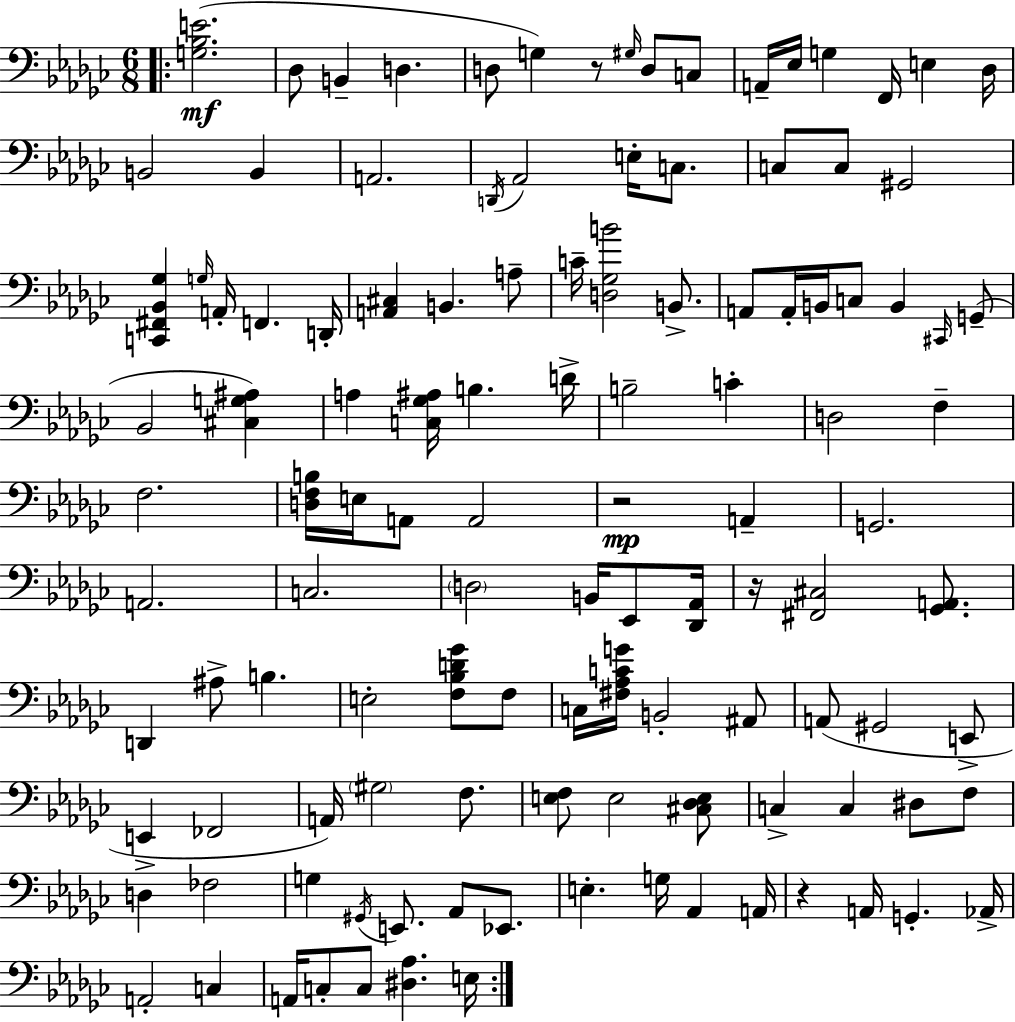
X:1
T:
M:6/8
L:1/8
K:Ebm clef=bass
|: (!mf![=G,B,=E]6 | D, !tenuto!=B,,2 =D,3 | =D, =G,2) z {^G,/2} =D, =C, | !tenuto!=A,,/2 E,/2 =G,2 F,,/2 =E,2 D,/2 |
=B,,4 =B,,2 | =A,,6 | {/=D,,/2} A,,4 .=E,/2 =C,3/2 | =C, =C, ^G,,4 |
[=C,,^F,,B,,G,]2 {=G,/2} .=A,,/2 =F,,3 .=D,,/2 | [=A,,^C,]2 =B,,3 !tenuto!=A, | !tenuto!=C/2 [=D,G,=B]4 !accent!=B,,3/2 | =A,, .=A,,/2 =B,,/2 =C, =B,,2 {^C,,/2} (!tenuto!=G,, |
B,,4 [^C,=G,^A,]2) | =A,2 [=C,G,^A,]/2 =B,3 !accent!=D/2 | !tenuto!=B,4 .=C2 | =D,4 !tenuto!F,2 |
F,6 | [=D,F,=B,]/2 =E,/2 =A,, =A,,4 | !mp!z4 !tenuto!=A,,2 | =G,,6 |
=A,,6 | =C,6 | =D,4 =B,,/2 E,, [_D,,A,,]/2 | z/2 [^F,,^C,]4 [G,,=A,,]3/2 |
=D,,2 !accent!^A, =B,3 | .=E,4 [F,B,=DG] F, | =C,/2 [^F,A,=C=G]/2 .=B,,4 ^A,, | (=A,, ^G,,4 !accent!=E,, |
=E,,2 _F,,4 | =A,,/2) ^G,4 F,3/2 | [=E,F,] =E,4 [^C,D,=E,] | !accent!=C,2 =C,2 ^D, F, |
!accent!=D,2 _F,4 | =G,2 {/^G,,/2} =E,,3/2 A,, _E,,3/2 | .=E,3 =G,/2 A,,2 =A,,/2 | z2 =A,,/2 .=G,,3 !accent!_A,,/2 |
.=A,,4 =C,2 | =A,,/2 .=C, =C, [^D,_A,]3 =E,/2 :|